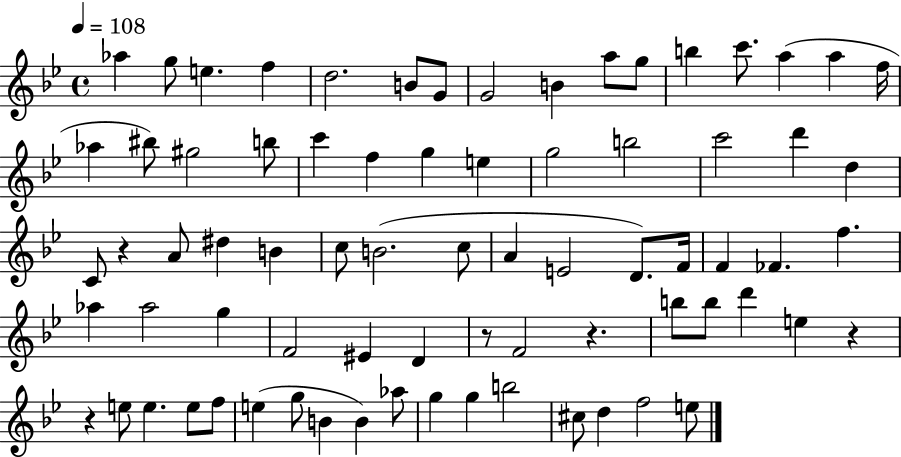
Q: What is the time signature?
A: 4/4